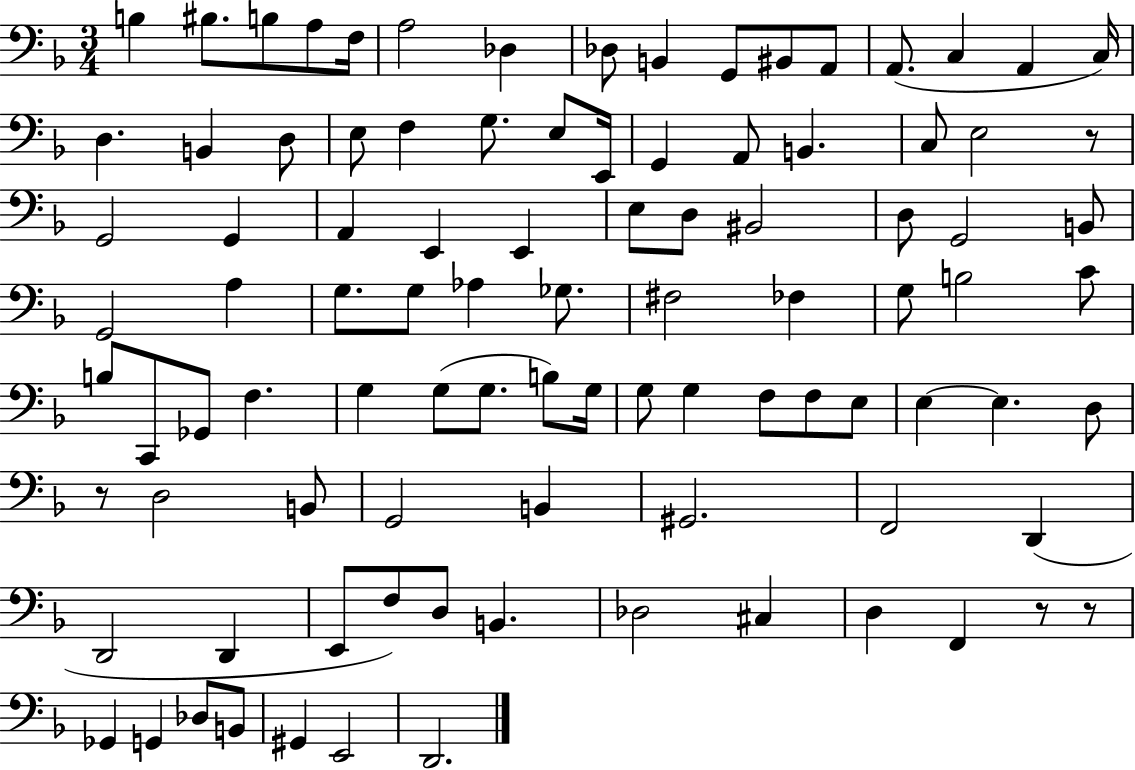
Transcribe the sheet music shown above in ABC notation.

X:1
T:
M:3/4
L:1/8
K:F clef=bass
=B,2 ^B,3/2 =B, A, F,/2 | A,4 _D,2 | _D, =B,,2 G,, ^B,, A,, | (A,,3/2 C,2 A,,2 C,/2) |
D,3 =B,,2 D, | E, F,2 G,3/2 E, E,,/2 | G,,2 A,, =B,,3 | C, E,4 z |
G,,4 G,,2 | A,,2 E,,2 E,,2 | E, D, ^B,,4 | D, G,,4 =B,, |
G,,4 A,2 | G,3/2 G, _A,2 _G,3/2 | ^F,4 _F,2 | G, =B,4 C |
=B, C,, _G,, F,3 | G,2 (G, G,3/2 =B,) G,/2 | G, G,2 F, F, E, | E,2- E,3 D, |
z D,4 =B,, | G,,4 =B,,2 | ^G,,6 | F,,4 (D,,2 |
D,,4 D,,2 | E,, F,) D, =B,,3 | _D,4 ^C,2 | D,2 F,,2 z z |
_G,,2 =G,,2 _D, =B,, | ^G,,2 E,,4 | D,,6 |]